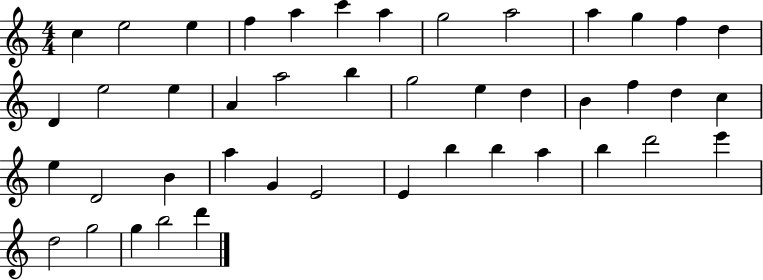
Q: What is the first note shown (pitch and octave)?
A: C5